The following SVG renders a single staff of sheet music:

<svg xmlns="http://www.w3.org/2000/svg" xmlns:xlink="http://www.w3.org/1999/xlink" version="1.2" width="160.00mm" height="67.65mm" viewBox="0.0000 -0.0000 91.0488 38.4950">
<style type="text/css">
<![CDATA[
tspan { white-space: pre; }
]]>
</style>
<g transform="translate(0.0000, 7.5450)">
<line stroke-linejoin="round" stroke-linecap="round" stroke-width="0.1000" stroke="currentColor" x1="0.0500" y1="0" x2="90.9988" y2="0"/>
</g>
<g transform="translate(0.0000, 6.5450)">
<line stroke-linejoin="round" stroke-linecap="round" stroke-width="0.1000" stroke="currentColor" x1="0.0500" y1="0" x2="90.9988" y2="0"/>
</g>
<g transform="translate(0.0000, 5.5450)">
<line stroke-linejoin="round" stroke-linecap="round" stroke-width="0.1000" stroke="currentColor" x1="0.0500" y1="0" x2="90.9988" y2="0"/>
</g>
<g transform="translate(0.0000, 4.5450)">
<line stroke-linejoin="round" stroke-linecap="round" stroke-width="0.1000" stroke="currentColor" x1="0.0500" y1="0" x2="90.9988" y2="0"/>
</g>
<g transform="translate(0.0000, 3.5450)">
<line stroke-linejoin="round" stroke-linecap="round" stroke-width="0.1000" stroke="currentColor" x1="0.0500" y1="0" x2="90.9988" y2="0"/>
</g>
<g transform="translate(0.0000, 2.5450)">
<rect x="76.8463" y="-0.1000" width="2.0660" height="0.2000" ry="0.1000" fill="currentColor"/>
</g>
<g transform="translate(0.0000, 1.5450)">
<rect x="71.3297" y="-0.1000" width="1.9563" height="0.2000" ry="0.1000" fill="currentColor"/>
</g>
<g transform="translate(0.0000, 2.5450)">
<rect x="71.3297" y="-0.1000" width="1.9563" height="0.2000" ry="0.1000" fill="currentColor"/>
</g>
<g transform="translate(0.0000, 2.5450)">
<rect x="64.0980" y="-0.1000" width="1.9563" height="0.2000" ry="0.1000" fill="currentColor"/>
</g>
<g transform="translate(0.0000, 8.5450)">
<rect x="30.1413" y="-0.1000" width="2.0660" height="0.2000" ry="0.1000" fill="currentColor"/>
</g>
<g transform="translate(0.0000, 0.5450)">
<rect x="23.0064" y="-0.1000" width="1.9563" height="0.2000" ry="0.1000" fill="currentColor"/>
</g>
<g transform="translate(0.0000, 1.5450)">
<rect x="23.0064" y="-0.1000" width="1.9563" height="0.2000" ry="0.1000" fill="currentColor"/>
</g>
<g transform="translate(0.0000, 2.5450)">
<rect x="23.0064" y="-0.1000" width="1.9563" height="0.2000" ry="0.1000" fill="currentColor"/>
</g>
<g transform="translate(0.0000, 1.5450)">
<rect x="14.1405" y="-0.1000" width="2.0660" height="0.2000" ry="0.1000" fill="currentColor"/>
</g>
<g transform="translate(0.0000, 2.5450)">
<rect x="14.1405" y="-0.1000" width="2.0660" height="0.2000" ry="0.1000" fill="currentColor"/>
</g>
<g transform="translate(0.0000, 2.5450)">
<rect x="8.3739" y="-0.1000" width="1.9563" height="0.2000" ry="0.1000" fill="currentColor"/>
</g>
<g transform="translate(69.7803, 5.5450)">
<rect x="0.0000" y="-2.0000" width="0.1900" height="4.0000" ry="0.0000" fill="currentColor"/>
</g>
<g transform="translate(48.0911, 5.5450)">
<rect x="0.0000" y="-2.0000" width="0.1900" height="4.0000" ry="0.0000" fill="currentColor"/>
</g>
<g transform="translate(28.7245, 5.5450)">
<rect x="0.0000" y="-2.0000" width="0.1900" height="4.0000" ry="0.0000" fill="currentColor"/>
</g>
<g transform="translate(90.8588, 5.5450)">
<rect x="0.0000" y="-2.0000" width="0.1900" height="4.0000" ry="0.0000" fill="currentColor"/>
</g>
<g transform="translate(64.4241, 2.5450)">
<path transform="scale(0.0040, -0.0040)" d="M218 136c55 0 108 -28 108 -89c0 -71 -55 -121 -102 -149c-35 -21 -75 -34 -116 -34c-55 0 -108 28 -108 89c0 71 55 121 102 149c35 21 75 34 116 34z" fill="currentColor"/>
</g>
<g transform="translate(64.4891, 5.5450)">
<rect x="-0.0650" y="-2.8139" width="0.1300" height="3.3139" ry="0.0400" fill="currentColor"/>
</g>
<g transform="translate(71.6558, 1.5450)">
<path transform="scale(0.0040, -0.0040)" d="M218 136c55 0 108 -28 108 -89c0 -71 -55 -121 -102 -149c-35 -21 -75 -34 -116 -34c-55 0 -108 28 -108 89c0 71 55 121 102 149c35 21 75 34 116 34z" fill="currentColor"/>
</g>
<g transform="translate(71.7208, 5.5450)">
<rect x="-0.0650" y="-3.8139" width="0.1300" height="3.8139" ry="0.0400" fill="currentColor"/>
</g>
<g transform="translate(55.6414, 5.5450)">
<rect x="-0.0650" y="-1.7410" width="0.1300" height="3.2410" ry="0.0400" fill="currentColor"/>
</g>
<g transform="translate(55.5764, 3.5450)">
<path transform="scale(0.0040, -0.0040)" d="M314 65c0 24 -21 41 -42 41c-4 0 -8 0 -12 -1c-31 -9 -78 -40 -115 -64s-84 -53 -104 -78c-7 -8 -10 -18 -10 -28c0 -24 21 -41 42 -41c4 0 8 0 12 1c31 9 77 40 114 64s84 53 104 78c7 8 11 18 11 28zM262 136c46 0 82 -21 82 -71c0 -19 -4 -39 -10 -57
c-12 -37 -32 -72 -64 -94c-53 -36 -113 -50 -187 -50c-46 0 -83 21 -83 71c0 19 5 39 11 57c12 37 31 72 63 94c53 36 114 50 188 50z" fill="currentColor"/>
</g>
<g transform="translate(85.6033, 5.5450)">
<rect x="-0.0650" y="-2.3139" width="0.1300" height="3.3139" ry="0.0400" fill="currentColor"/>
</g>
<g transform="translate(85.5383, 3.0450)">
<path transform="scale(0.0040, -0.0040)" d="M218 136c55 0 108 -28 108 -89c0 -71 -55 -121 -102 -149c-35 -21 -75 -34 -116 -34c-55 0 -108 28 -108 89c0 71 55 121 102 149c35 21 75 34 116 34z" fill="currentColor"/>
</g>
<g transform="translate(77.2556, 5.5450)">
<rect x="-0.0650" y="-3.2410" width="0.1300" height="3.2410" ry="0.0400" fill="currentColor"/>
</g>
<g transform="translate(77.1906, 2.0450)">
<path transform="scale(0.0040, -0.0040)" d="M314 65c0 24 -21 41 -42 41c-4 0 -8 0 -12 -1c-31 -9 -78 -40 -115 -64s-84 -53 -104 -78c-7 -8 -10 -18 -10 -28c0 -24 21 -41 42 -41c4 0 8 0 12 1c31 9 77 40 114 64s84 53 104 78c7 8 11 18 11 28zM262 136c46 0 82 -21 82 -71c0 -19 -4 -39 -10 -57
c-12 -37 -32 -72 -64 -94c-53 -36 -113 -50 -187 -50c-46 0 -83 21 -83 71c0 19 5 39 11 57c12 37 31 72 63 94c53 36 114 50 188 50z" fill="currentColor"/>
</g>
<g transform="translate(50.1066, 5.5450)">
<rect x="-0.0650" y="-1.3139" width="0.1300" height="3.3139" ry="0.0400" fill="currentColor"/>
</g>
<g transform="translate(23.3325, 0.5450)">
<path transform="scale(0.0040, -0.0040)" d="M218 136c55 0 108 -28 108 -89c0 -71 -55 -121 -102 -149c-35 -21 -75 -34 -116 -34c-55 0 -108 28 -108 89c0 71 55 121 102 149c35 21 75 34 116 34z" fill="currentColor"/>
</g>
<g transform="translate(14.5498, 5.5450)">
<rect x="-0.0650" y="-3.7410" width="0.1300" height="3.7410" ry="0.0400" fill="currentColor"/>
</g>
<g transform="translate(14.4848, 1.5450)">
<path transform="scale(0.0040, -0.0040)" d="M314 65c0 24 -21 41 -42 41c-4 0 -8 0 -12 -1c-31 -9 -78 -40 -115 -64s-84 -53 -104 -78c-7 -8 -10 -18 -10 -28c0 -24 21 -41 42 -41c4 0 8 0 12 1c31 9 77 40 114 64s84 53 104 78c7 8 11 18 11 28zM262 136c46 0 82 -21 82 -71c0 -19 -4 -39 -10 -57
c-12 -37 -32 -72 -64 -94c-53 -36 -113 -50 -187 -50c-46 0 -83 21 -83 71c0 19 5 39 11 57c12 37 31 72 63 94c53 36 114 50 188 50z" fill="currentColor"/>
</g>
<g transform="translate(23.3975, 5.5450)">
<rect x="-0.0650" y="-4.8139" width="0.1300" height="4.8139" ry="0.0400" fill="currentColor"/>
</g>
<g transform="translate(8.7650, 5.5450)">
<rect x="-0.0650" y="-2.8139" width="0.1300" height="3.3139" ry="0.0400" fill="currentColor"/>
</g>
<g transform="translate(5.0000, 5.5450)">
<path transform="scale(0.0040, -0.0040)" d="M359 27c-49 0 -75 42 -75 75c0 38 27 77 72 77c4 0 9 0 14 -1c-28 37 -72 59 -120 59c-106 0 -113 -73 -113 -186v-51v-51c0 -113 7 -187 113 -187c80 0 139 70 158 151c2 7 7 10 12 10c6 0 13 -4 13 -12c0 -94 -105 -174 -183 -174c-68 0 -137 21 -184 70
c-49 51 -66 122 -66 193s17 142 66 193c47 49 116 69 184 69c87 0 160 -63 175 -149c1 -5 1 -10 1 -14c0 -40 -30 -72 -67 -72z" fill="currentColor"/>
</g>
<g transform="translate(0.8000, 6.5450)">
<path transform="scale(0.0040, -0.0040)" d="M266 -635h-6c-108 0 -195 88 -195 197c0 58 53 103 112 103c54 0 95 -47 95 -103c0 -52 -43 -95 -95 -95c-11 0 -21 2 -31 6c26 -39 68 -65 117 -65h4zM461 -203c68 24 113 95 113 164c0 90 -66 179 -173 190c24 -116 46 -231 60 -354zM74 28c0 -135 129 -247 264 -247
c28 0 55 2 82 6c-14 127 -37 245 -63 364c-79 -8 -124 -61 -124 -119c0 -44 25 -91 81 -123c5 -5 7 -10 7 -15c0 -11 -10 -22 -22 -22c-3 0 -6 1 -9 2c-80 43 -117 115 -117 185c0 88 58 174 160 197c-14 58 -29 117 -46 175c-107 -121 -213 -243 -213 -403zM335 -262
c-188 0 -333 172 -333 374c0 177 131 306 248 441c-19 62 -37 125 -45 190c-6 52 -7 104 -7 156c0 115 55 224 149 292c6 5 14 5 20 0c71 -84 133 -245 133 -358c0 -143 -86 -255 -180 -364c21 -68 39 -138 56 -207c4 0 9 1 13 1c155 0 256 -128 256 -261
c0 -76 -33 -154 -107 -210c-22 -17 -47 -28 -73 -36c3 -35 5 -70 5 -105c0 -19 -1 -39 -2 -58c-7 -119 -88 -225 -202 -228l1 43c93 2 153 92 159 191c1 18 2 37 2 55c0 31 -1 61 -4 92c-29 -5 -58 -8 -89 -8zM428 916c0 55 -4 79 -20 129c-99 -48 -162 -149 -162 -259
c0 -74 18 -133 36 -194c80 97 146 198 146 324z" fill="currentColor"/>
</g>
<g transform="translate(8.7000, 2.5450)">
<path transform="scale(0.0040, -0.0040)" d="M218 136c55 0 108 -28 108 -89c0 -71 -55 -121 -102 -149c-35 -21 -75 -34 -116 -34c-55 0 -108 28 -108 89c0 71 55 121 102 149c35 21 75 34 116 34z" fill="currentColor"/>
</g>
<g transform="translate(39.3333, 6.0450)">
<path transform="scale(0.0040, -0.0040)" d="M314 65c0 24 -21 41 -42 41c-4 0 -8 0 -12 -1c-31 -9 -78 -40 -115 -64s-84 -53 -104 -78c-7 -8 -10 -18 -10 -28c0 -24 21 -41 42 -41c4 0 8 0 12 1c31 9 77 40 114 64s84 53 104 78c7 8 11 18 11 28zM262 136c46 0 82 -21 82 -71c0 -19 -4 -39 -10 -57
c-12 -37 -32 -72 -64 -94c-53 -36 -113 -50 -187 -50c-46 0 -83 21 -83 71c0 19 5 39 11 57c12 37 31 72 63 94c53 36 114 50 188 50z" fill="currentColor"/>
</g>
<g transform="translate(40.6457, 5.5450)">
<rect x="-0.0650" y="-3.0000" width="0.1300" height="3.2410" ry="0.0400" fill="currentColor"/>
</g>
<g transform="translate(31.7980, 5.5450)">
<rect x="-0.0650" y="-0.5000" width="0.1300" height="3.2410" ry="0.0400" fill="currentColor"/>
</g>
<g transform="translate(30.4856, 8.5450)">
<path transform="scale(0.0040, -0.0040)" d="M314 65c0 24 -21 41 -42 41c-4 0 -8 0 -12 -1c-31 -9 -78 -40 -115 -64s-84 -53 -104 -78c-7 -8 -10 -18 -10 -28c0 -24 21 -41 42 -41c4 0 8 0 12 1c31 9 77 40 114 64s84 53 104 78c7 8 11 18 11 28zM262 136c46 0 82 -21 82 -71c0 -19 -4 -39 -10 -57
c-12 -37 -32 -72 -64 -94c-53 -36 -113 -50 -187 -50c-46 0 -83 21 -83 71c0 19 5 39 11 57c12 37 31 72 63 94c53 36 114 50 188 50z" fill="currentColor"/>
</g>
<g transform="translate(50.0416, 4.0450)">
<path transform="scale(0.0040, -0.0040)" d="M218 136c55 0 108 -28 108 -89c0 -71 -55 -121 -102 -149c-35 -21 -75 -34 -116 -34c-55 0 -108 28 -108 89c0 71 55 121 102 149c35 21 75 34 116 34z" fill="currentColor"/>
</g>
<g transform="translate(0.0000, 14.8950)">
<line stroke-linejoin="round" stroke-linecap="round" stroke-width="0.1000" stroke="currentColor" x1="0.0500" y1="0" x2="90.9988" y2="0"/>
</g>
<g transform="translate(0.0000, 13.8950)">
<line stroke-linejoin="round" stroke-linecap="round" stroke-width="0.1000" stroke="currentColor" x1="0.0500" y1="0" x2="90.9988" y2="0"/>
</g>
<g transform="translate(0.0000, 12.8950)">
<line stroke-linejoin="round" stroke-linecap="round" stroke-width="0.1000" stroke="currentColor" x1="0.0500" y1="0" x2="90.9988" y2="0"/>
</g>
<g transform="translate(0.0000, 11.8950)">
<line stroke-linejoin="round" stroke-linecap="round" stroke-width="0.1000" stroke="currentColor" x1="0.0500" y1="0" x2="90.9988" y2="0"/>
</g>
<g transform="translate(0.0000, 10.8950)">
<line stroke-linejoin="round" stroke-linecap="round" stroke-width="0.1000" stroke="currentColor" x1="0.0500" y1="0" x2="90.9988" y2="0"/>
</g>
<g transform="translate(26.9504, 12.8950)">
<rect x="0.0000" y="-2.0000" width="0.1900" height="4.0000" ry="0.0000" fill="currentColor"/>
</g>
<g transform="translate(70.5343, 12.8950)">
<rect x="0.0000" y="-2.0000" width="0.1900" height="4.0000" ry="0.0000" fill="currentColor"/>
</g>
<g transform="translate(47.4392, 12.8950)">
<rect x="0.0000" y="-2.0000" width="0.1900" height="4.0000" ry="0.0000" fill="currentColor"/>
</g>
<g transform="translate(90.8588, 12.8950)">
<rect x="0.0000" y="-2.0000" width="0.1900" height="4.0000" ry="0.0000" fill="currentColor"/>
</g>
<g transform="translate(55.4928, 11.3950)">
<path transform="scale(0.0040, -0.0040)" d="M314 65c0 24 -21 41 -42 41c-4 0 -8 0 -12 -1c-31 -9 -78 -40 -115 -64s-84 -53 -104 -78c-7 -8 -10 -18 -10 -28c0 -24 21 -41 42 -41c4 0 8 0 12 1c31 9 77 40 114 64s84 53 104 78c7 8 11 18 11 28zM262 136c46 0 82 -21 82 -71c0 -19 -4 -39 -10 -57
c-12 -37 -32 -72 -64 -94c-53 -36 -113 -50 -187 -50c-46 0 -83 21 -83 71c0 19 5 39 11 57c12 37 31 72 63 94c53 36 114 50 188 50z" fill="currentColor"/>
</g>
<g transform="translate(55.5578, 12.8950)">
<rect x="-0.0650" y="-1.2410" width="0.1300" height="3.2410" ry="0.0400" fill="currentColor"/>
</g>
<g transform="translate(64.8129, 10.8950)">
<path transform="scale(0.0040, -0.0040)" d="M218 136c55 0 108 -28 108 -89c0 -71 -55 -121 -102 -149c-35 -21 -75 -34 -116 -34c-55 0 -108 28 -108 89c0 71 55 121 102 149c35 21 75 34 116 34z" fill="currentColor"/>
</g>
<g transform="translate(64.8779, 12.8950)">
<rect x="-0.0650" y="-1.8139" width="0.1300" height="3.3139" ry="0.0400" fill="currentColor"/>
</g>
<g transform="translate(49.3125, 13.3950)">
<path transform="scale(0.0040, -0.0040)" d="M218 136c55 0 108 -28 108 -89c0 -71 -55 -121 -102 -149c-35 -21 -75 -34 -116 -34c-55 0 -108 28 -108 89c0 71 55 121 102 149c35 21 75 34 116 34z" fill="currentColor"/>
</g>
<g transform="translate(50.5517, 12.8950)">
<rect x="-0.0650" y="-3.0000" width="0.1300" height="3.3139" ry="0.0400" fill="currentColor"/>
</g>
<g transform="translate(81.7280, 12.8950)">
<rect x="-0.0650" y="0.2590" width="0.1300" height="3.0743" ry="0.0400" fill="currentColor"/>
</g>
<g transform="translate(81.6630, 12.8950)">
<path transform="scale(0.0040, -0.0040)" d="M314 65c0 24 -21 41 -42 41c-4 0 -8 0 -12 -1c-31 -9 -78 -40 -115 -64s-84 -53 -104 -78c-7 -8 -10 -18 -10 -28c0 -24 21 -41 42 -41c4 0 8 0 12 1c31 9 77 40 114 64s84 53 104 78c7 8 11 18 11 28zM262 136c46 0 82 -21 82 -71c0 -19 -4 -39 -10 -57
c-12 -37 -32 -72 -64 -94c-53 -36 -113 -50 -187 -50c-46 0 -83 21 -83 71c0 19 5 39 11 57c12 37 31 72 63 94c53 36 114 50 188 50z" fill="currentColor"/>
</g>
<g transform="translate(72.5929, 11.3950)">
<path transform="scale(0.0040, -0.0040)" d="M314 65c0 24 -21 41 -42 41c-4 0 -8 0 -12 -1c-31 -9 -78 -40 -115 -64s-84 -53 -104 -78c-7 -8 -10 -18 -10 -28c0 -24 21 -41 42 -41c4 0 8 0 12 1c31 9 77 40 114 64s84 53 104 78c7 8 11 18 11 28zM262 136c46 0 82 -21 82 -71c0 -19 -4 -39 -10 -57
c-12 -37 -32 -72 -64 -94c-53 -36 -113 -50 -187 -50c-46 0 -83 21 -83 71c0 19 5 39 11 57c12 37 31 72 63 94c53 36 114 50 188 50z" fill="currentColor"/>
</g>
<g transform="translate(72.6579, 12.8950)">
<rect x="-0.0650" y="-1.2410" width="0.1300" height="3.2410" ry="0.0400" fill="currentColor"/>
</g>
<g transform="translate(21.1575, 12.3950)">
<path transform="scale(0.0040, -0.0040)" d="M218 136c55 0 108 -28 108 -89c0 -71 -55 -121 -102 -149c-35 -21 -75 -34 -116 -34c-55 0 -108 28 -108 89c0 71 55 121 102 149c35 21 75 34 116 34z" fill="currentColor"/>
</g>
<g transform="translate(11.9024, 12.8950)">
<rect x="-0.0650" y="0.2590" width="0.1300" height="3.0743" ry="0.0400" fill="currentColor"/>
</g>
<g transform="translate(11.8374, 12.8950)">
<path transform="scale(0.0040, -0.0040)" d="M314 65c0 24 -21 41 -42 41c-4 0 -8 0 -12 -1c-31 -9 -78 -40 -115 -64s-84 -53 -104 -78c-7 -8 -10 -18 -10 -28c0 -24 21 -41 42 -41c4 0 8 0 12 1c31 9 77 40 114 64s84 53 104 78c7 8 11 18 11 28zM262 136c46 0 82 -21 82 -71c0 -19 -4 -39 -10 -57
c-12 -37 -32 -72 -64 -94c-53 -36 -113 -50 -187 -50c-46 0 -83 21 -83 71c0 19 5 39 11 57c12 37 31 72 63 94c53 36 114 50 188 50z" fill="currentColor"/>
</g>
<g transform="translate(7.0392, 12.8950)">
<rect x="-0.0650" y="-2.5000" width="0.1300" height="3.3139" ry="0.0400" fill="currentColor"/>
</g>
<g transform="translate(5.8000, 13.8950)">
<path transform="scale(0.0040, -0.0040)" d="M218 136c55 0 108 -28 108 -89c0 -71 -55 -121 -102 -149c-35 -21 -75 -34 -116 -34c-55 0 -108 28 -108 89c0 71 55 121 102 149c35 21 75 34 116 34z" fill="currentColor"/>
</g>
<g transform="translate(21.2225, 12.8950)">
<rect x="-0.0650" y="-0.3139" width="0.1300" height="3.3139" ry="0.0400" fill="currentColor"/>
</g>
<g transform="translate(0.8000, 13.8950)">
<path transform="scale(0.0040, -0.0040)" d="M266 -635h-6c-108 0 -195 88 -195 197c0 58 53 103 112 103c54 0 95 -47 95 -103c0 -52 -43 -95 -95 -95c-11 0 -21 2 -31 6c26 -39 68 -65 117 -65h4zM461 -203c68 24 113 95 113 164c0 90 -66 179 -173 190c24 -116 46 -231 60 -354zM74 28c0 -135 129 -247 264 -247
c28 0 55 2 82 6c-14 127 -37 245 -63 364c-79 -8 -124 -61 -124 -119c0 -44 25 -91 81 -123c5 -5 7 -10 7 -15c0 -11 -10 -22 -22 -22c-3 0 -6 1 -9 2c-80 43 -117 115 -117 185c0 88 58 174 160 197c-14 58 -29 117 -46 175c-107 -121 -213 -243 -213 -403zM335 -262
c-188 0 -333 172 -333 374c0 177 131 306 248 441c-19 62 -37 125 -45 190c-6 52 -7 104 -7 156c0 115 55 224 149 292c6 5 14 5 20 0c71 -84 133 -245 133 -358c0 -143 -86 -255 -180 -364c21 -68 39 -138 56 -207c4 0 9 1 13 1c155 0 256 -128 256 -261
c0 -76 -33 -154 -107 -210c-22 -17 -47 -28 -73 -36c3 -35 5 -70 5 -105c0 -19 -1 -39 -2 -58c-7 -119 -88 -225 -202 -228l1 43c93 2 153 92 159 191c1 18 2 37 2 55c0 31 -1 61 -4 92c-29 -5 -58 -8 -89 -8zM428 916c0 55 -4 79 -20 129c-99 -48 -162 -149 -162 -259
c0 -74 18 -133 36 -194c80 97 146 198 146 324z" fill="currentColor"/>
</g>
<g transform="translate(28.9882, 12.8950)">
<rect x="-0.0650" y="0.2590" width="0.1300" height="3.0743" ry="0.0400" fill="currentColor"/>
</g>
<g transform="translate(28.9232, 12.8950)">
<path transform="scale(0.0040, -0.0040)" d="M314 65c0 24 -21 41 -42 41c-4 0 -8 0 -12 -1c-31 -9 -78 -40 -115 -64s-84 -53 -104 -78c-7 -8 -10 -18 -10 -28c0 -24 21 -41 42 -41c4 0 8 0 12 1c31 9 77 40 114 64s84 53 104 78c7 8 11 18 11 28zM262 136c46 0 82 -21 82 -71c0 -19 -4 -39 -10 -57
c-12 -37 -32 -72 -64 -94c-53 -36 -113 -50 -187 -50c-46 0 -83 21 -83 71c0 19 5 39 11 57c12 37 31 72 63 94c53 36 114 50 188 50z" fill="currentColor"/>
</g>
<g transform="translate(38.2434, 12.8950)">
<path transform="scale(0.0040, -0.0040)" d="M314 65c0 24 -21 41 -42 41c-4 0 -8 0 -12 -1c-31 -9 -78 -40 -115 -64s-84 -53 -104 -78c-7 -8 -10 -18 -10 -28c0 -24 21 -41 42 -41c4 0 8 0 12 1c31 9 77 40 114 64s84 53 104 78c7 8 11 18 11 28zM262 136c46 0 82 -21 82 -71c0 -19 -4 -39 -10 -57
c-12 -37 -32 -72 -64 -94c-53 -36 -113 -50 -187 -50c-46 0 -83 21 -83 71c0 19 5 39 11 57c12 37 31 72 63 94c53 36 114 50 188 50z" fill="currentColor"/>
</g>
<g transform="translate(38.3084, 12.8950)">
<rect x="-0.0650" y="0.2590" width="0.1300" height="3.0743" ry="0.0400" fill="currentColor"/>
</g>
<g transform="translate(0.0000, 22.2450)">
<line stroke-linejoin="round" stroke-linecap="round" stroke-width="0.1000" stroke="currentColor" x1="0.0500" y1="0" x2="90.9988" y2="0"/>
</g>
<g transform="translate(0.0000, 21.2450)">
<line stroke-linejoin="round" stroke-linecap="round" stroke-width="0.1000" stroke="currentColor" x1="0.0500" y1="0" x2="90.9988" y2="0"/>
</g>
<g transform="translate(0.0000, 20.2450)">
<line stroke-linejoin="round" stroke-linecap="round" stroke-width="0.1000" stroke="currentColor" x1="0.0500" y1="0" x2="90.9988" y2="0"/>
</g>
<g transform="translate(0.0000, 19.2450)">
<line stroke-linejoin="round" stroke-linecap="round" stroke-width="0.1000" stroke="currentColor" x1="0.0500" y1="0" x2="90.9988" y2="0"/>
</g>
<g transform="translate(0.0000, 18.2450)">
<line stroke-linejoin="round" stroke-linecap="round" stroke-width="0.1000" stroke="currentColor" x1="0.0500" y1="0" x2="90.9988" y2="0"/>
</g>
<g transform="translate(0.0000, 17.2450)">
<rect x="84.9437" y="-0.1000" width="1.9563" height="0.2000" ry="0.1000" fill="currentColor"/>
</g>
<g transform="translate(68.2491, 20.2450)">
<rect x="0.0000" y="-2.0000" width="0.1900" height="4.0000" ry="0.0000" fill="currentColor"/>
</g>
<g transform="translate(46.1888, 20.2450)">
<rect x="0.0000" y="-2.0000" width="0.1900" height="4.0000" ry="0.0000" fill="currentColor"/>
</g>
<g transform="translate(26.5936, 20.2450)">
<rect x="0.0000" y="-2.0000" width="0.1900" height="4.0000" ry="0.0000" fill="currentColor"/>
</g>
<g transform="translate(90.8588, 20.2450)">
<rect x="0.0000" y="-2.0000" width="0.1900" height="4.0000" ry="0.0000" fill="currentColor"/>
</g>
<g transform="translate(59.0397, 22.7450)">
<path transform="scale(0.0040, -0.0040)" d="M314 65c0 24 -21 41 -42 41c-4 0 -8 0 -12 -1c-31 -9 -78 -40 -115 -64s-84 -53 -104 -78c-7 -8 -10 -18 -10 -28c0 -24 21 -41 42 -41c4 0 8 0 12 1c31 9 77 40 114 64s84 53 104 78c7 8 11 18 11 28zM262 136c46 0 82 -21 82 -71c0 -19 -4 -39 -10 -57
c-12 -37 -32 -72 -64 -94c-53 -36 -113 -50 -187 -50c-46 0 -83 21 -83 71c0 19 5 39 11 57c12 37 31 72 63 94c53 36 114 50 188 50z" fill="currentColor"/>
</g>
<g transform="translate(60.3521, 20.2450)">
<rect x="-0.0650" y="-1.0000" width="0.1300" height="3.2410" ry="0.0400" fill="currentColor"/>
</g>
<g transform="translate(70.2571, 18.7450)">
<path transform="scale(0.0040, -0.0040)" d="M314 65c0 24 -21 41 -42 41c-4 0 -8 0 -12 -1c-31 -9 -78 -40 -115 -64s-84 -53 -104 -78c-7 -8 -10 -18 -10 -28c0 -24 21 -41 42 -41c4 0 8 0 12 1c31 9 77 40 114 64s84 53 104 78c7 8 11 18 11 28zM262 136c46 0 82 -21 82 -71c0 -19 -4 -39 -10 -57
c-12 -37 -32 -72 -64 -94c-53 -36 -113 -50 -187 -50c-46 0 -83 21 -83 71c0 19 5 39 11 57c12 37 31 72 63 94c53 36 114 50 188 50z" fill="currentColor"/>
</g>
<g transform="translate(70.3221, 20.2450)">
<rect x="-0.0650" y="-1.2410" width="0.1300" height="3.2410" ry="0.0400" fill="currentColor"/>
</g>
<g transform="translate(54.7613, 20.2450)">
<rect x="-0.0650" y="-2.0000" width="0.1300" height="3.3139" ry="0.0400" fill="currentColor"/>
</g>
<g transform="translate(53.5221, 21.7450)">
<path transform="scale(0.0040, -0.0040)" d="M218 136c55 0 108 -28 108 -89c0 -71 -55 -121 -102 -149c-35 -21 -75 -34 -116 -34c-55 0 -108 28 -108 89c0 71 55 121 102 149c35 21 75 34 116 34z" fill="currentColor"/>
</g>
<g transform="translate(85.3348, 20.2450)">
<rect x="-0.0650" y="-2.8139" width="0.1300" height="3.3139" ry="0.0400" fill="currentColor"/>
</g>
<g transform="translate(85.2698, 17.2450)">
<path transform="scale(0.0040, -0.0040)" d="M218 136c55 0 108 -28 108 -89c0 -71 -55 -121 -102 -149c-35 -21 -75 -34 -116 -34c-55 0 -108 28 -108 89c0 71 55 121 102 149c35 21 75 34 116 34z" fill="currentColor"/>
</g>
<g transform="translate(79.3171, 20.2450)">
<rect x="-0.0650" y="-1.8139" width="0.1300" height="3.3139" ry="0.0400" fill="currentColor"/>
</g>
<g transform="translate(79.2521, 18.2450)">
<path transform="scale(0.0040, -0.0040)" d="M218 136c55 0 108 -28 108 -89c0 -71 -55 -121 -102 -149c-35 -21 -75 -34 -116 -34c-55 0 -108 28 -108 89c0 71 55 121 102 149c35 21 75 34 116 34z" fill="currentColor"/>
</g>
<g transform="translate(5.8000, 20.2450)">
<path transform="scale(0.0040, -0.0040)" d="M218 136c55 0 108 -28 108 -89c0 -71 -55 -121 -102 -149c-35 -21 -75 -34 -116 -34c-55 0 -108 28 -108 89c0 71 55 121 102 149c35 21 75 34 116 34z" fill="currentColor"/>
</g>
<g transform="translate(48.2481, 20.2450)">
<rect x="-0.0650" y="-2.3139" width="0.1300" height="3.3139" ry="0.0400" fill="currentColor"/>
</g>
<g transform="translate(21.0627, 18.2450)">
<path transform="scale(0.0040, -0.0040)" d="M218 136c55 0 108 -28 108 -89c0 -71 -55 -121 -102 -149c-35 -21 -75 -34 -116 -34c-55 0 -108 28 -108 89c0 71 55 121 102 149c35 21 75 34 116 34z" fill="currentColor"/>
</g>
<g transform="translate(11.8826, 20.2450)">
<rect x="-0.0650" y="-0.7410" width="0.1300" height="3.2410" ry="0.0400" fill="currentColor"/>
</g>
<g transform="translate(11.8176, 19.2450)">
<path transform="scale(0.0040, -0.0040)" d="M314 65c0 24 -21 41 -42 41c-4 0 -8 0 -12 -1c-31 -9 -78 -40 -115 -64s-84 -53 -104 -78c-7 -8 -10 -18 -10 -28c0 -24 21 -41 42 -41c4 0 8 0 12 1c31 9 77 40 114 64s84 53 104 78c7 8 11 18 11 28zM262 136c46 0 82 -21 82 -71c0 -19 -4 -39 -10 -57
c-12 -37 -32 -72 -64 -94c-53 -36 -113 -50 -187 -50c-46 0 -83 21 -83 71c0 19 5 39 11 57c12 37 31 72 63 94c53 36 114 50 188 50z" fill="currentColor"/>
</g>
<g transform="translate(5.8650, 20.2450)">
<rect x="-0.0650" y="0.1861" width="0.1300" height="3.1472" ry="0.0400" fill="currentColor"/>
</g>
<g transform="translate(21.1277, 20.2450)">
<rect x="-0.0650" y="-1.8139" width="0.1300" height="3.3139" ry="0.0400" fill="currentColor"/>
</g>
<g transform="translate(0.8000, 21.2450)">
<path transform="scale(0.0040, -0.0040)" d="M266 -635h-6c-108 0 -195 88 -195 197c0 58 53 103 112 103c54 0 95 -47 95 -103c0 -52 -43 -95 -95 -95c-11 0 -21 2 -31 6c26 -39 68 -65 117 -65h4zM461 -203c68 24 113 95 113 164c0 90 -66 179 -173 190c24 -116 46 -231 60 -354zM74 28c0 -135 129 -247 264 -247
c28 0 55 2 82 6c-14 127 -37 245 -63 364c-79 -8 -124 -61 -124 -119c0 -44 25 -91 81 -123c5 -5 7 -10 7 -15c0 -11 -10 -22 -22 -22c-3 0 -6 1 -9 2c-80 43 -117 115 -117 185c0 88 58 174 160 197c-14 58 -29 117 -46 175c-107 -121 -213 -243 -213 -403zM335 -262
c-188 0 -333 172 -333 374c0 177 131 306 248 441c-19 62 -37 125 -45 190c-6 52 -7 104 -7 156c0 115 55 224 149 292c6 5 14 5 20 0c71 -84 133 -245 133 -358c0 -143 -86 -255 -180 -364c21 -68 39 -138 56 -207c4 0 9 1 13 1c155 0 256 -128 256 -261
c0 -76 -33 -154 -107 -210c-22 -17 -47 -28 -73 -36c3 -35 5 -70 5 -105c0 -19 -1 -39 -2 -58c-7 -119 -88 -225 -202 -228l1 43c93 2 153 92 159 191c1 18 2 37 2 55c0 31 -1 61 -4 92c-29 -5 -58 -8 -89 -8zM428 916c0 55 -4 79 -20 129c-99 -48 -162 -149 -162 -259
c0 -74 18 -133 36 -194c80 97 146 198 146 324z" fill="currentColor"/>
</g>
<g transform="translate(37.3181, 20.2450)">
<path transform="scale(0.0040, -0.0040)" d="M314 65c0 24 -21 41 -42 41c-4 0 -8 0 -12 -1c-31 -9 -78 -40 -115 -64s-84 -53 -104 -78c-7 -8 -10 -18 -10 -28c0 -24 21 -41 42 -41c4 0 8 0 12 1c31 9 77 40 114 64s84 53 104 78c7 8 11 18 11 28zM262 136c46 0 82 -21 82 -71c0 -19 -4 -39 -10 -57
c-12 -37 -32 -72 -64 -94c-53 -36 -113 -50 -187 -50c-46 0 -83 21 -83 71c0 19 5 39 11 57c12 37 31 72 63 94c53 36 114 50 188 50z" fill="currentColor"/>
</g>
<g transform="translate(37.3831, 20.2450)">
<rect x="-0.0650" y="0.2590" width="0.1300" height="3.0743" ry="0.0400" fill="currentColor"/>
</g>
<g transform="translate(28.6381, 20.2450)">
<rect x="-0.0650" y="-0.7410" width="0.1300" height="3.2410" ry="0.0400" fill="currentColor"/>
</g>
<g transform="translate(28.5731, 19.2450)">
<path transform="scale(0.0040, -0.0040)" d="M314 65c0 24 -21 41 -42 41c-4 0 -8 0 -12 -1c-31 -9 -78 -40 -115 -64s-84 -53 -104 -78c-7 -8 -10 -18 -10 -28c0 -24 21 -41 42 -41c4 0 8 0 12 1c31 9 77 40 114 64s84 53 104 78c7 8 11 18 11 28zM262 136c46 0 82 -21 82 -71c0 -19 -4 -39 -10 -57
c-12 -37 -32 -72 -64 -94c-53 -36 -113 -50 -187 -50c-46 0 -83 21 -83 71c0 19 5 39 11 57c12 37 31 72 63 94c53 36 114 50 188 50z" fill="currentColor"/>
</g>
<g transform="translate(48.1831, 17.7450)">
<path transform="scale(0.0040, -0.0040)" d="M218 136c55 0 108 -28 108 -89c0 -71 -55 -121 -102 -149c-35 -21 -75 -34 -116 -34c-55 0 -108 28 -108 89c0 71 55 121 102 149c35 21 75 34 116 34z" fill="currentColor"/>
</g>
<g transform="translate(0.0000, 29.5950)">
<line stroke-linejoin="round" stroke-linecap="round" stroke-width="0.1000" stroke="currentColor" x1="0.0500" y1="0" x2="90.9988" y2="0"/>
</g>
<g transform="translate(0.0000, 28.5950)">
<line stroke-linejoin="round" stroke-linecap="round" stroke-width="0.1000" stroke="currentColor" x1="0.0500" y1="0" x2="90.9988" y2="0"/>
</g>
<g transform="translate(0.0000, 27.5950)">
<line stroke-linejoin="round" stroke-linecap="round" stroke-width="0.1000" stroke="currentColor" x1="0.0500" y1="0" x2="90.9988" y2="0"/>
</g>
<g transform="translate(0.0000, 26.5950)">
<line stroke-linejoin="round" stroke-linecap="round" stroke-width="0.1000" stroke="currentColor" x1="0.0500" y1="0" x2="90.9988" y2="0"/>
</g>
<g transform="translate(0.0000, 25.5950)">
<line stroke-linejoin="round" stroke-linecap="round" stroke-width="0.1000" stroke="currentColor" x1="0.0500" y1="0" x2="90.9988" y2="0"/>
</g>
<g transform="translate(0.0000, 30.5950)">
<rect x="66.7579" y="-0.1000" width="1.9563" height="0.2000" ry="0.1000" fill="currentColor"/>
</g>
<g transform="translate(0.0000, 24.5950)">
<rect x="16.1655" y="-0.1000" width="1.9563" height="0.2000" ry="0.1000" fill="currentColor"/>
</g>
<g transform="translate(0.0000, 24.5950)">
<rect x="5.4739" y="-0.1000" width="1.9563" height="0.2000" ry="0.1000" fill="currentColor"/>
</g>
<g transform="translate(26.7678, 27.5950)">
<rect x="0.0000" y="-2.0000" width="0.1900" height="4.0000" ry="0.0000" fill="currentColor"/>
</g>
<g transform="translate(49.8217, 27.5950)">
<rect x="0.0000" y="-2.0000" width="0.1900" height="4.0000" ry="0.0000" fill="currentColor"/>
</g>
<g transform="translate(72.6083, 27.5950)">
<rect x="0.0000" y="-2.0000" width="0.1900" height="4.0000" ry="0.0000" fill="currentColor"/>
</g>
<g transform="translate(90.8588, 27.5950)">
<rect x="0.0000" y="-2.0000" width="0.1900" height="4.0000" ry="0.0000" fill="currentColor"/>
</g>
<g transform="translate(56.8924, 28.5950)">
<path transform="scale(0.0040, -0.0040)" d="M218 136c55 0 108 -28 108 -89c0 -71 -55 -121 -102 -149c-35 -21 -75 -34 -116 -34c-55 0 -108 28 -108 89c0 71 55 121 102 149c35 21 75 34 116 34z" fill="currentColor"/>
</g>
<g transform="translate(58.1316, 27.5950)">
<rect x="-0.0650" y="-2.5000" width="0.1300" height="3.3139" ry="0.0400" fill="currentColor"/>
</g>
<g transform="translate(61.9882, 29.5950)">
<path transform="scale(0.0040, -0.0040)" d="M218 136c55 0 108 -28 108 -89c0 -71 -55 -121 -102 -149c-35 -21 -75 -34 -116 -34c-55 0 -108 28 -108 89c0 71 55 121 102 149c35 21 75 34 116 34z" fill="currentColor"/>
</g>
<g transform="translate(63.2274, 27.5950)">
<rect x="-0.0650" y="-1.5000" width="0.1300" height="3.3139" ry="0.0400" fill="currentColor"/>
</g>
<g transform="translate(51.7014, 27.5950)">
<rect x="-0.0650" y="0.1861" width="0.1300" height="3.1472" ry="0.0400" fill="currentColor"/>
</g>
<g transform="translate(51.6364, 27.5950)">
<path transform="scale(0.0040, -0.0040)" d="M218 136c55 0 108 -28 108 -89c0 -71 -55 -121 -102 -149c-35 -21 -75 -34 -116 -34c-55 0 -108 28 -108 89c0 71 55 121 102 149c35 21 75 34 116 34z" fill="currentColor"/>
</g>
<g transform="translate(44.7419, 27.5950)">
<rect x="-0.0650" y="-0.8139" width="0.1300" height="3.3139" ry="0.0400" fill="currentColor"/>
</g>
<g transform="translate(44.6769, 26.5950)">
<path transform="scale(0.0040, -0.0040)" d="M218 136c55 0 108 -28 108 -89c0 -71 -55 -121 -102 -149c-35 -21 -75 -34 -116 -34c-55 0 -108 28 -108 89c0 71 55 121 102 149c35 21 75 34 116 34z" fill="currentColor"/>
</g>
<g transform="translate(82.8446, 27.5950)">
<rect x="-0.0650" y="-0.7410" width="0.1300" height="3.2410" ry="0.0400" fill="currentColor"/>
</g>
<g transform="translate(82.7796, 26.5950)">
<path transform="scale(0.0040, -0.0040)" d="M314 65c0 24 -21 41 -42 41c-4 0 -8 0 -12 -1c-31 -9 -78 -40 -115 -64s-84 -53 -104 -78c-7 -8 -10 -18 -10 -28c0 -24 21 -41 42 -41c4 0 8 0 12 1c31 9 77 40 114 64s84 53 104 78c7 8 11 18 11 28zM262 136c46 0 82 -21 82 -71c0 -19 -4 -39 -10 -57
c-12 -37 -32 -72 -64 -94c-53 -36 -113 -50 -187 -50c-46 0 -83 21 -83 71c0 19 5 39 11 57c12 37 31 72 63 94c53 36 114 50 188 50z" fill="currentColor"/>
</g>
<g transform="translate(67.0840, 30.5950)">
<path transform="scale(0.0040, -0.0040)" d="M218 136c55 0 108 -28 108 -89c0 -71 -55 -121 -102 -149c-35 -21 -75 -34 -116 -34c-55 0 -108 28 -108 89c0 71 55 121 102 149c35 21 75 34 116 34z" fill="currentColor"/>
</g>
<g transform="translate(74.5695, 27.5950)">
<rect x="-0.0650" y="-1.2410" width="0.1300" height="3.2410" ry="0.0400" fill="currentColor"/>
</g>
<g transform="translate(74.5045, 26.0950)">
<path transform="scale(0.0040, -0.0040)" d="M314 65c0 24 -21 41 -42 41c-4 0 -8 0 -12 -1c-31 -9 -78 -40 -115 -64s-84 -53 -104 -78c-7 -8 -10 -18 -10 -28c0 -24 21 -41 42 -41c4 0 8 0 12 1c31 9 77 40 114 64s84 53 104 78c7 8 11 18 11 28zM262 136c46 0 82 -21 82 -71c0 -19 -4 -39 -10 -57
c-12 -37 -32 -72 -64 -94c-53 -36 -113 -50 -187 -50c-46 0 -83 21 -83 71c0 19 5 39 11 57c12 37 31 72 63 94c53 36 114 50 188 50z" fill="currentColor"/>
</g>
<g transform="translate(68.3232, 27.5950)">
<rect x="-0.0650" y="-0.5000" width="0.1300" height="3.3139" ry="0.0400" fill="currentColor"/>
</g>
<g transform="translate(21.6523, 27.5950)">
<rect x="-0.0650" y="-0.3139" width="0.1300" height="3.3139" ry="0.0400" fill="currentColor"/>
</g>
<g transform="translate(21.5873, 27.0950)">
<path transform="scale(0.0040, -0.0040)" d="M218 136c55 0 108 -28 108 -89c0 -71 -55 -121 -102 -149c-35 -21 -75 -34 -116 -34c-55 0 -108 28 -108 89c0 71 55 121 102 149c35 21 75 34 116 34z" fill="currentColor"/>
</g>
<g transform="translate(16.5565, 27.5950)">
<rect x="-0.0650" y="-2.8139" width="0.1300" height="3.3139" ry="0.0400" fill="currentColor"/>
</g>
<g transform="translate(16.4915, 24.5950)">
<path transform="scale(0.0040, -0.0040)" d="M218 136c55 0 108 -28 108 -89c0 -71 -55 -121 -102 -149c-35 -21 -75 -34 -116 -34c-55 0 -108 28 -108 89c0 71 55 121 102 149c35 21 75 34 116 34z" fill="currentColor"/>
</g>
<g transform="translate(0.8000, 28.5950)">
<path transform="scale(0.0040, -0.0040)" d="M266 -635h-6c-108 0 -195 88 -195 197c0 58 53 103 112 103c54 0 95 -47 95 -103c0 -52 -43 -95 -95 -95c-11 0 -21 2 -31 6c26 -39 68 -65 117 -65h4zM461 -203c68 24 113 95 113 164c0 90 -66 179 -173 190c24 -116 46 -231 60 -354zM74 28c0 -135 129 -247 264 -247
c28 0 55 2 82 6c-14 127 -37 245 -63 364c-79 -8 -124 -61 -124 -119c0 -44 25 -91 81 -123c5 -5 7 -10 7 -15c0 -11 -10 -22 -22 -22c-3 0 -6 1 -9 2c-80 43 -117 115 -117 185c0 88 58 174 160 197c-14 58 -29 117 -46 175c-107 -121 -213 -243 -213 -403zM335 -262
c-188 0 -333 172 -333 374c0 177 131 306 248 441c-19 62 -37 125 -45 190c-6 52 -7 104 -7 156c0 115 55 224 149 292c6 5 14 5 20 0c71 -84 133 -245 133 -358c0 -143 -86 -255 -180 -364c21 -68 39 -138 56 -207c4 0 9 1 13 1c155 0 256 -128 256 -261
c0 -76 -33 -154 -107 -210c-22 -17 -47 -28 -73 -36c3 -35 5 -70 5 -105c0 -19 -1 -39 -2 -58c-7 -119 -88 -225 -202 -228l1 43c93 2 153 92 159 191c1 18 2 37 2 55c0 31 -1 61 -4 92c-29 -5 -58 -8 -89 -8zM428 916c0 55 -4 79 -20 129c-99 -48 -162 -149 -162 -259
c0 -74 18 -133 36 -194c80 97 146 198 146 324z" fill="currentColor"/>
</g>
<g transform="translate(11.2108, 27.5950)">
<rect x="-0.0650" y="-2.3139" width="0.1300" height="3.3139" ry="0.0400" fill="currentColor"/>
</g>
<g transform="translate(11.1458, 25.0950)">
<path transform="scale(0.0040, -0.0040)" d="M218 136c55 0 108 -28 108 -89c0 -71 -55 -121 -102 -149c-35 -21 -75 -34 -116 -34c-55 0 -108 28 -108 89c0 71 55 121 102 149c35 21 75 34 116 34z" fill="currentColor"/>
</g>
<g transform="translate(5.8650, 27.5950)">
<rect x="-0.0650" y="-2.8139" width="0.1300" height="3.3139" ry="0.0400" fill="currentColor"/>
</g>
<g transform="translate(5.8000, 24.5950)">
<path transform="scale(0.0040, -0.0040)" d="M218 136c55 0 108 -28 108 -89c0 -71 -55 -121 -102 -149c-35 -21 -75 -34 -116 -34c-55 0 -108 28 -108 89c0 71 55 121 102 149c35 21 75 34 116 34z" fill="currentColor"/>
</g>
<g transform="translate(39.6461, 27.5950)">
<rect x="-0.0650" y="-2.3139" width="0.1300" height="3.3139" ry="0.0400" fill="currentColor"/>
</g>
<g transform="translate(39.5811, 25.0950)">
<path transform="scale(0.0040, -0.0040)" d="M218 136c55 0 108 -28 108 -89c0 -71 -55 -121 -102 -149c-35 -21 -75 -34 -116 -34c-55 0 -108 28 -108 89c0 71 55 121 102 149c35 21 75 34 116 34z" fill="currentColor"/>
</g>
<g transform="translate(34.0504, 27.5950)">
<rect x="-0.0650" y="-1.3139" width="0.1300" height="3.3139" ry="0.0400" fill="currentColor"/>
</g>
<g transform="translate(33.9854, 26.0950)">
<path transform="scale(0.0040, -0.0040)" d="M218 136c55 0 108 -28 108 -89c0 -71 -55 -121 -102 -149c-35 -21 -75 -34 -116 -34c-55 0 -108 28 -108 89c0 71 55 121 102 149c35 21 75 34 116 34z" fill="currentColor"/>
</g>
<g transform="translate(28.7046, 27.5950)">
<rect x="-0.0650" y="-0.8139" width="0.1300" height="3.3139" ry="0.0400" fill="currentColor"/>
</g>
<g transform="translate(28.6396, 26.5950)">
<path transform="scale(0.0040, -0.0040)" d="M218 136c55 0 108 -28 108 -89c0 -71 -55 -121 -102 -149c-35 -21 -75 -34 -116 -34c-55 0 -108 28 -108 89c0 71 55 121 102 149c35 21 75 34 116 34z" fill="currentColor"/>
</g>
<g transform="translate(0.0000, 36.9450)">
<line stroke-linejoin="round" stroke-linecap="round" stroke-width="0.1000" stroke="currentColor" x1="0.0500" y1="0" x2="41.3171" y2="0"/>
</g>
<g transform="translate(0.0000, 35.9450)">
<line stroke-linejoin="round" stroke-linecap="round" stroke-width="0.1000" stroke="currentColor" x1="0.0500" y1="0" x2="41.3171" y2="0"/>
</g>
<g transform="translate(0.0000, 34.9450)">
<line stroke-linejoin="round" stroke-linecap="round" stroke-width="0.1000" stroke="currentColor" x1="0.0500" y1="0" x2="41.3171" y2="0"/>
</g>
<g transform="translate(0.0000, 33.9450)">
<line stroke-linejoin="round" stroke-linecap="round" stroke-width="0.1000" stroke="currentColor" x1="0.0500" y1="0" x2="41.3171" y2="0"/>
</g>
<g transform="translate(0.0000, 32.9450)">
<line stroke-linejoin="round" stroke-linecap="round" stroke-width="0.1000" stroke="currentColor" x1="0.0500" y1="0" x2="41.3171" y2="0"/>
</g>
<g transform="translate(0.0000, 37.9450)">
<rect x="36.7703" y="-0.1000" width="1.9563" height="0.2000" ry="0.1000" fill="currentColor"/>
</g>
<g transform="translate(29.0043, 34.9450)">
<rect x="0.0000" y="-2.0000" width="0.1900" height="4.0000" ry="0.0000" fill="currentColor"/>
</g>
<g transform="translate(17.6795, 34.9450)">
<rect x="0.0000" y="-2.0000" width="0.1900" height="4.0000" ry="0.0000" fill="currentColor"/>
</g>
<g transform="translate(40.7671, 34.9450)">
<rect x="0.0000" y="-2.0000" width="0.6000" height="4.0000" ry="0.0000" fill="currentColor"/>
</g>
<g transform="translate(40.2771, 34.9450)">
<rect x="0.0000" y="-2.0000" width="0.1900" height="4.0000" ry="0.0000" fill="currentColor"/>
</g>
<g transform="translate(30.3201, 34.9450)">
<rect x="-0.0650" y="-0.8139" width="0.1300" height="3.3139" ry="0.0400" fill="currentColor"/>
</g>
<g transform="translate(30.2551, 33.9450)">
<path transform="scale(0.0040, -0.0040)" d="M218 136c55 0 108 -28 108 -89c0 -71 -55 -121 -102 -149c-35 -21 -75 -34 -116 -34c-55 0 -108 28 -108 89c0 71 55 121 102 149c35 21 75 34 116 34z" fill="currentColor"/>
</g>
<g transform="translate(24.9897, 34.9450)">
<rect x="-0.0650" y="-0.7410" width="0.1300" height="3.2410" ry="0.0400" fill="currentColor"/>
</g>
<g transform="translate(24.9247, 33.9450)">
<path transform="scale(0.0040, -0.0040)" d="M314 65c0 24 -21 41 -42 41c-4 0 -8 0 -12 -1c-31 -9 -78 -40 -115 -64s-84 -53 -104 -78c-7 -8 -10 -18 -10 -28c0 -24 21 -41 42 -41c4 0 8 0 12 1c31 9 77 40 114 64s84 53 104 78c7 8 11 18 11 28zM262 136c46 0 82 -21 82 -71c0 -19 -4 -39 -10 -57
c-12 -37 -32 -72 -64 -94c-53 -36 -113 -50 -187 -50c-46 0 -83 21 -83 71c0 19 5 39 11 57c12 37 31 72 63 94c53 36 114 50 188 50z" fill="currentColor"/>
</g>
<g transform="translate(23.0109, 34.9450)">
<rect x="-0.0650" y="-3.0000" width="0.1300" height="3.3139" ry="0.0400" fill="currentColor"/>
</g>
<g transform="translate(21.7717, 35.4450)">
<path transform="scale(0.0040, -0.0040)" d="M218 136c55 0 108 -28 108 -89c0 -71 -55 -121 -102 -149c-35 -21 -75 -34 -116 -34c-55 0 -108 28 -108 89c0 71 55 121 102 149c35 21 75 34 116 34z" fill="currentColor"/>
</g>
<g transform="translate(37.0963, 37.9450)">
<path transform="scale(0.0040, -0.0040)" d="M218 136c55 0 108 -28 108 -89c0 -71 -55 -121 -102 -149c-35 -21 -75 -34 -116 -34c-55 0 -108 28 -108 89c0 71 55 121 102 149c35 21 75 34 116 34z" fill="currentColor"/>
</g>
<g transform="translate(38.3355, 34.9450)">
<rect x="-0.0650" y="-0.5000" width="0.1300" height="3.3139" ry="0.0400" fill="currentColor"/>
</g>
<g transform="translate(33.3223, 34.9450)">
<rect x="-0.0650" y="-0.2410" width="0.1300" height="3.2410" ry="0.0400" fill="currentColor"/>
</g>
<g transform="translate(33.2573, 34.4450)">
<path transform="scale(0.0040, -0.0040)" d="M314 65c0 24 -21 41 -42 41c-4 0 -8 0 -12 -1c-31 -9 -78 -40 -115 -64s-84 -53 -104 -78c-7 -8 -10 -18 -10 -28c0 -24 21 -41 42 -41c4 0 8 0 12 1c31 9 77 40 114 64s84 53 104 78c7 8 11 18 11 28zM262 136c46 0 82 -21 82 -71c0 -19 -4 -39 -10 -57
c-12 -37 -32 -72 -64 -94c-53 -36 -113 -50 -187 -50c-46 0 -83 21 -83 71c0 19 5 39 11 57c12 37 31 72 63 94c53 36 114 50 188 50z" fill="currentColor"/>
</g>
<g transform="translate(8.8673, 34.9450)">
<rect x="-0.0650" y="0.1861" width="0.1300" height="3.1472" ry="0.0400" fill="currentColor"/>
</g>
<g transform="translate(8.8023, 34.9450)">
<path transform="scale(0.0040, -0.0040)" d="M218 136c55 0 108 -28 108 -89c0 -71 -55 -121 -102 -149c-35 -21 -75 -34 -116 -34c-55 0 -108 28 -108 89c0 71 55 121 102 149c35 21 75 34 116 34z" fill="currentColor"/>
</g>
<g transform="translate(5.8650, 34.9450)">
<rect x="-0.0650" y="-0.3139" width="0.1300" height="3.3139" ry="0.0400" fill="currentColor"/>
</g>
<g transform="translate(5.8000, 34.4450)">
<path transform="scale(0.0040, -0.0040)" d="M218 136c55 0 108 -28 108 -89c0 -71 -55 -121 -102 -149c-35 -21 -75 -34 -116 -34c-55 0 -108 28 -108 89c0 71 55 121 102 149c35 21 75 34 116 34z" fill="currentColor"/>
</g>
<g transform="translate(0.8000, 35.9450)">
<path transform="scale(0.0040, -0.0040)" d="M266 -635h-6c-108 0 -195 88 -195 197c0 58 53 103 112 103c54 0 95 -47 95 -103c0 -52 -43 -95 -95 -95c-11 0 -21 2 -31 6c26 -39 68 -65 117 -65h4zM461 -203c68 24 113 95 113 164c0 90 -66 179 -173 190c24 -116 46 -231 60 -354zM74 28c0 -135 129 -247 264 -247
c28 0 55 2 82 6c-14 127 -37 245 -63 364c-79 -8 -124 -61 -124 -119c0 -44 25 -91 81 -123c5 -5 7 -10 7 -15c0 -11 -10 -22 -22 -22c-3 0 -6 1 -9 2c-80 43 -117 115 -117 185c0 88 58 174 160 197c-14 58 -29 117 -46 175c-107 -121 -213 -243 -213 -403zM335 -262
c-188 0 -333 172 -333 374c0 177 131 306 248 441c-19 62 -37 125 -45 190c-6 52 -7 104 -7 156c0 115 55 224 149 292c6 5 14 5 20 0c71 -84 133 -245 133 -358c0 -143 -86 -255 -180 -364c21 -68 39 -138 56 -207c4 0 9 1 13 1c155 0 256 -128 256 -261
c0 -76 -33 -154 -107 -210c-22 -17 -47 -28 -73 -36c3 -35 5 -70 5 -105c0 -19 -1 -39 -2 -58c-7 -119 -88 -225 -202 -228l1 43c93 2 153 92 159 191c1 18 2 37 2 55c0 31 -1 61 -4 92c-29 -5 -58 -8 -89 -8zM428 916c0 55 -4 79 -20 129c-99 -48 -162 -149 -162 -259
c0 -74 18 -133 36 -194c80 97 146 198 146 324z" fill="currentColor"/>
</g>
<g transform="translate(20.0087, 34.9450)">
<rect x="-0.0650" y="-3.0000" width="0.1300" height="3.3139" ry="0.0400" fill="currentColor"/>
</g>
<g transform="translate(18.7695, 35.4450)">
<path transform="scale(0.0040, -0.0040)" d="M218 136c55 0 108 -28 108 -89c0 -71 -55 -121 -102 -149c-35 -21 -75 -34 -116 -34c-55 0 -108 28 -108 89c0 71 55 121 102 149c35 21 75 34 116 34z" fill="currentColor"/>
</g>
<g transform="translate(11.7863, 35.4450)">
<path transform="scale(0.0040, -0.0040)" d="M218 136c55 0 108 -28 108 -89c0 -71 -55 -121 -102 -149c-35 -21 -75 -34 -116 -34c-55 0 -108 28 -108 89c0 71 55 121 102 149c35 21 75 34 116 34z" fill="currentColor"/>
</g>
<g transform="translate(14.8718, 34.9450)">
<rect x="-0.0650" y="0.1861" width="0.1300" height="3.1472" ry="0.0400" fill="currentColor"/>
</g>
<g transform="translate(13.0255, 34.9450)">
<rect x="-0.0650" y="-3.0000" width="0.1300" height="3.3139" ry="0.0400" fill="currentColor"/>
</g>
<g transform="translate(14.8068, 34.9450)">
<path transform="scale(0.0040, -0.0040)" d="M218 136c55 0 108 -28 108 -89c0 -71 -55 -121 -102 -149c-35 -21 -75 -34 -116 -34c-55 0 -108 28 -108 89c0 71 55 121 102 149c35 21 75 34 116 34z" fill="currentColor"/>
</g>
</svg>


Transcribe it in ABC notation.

X:1
T:
M:C
L:1/8
K:C
a2 c'4 e'2 | C4 A4 | e2 f4 a2 | c'2 b4 g2 |
G2 B4 c2 | B4 B4 | A2 e4 f2 | e4 B4 |
B2 d4 f2 | d4 B4 | g2 F2 D4 | e4 f2 a2 |
a2 g2 a2 c2 | d2 e2 g2 d2 | B2 G2 E2 C2 | e4 d4 |
c2 B2 A2 B2 | A2 A2 d4 | d2 c4 C2 |]